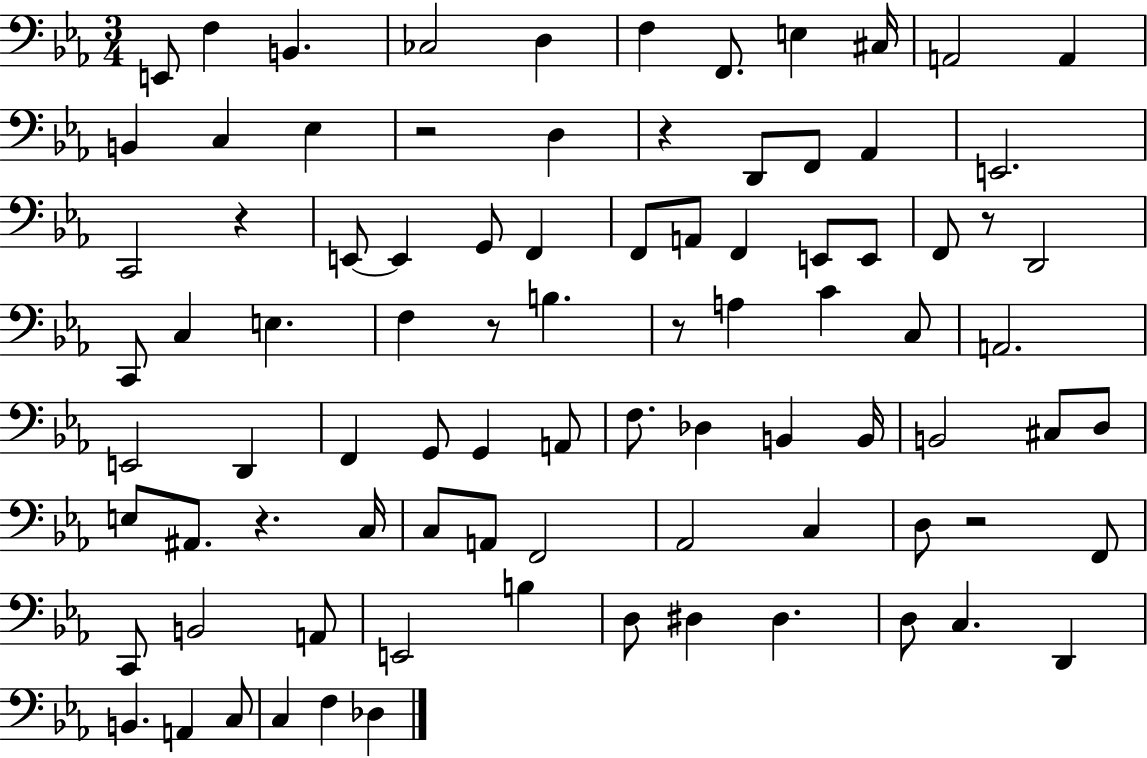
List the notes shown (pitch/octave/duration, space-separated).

E2/e F3/q B2/q. Cb3/h D3/q F3/q F2/e. E3/q C#3/s A2/h A2/q B2/q C3/q Eb3/q R/h D3/q R/q D2/e F2/e Ab2/q E2/h. C2/h R/q E2/e E2/q G2/e F2/q F2/e A2/e F2/q E2/e E2/e F2/e R/e D2/h C2/e C3/q E3/q. F3/q R/e B3/q. R/e A3/q C4/q C3/e A2/h. E2/h D2/q F2/q G2/e G2/q A2/e F3/e. Db3/q B2/q B2/s B2/h C#3/e D3/e E3/e A#2/e. R/q. C3/s C3/e A2/e F2/h Ab2/h C3/q D3/e R/h F2/e C2/e B2/h A2/e E2/h B3/q D3/e D#3/q D#3/q. D3/e C3/q. D2/q B2/q. A2/q C3/e C3/q F3/q Db3/q